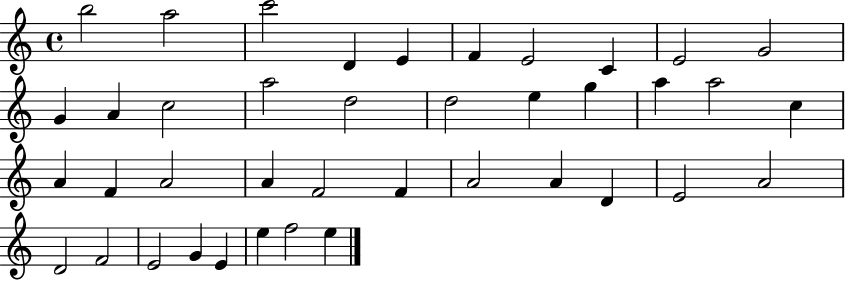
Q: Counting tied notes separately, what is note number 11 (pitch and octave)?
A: G4